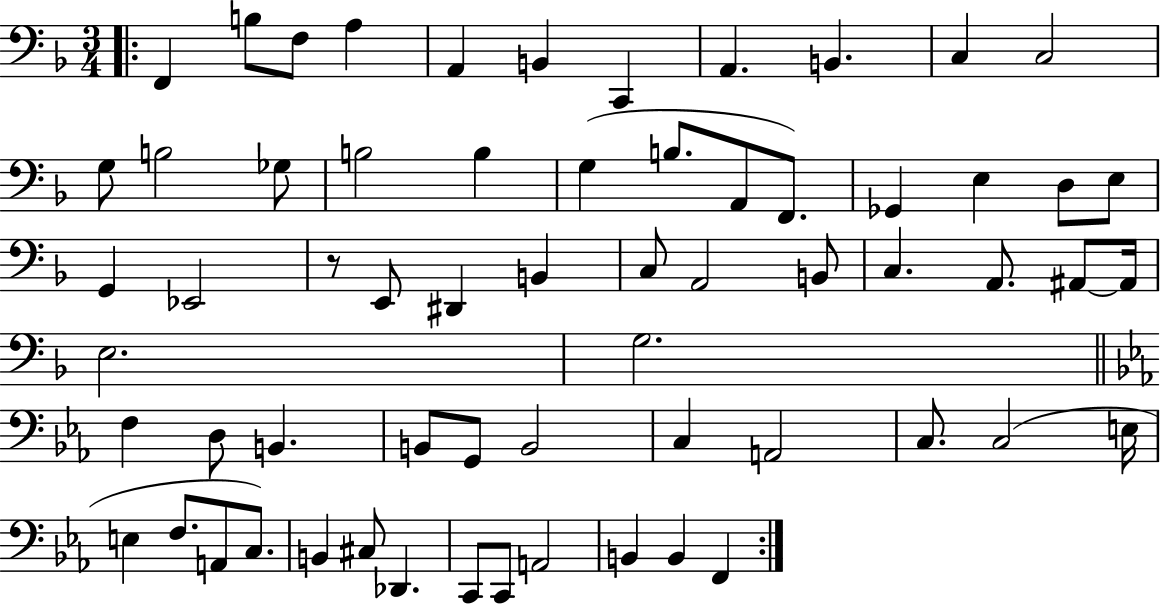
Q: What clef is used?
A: bass